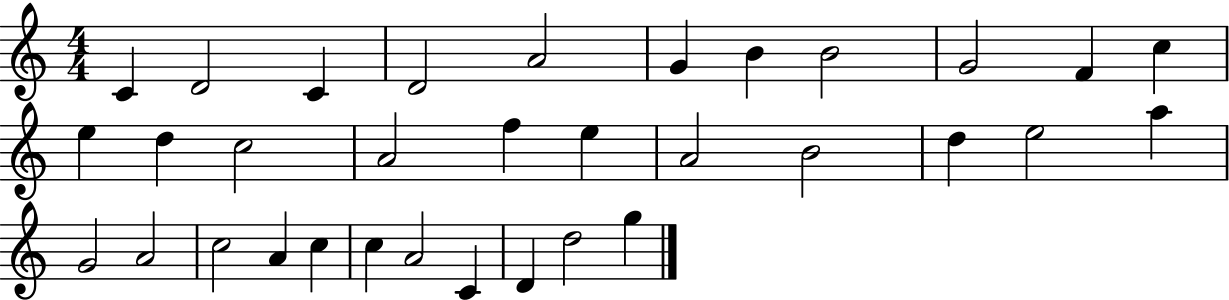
{
  \clef treble
  \numericTimeSignature
  \time 4/4
  \key c \major
  c'4 d'2 c'4 | d'2 a'2 | g'4 b'4 b'2 | g'2 f'4 c''4 | \break e''4 d''4 c''2 | a'2 f''4 e''4 | a'2 b'2 | d''4 e''2 a''4 | \break g'2 a'2 | c''2 a'4 c''4 | c''4 a'2 c'4 | d'4 d''2 g''4 | \break \bar "|."
}